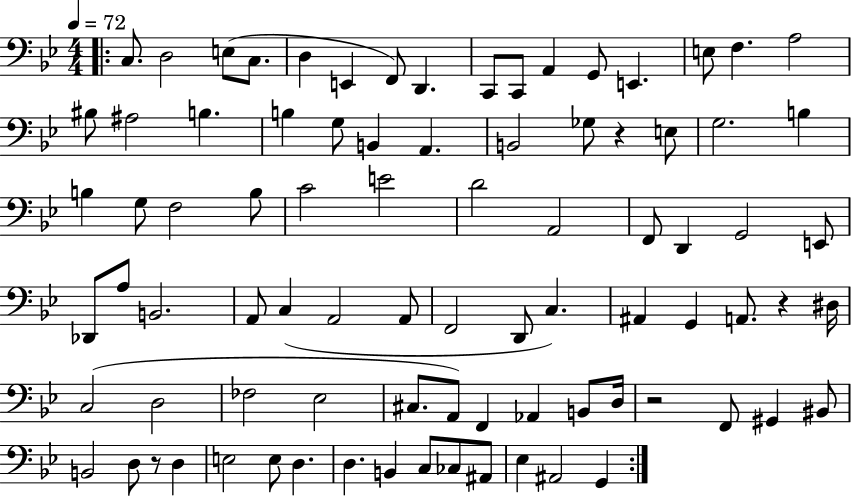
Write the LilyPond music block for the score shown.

{
  \clef bass
  \numericTimeSignature
  \time 4/4
  \key bes \major
  \tempo 4 = 72
  \repeat volta 2 { \bar ".|:" c8. d2 e8( c8. | d4 e,4 f,8) d,4. | c,8 c,8 a,4 g,8 e,4. | e8 f4. a2 | \break bis8 ais2 b4. | b4 g8 b,4 a,4. | b,2 ges8 r4 e8 | g2. b4 | \break b4 g8 f2 b8 | c'2 e'2 | d'2 a,2 | f,8 d,4 g,2 e,8 | \break des,8 a8 b,2. | a,8 c4( a,2 a,8 | f,2 d,8 c4.) | ais,4 g,4 a,8. r4 dis16 | \break c2( d2 | fes2 ees2 | cis8. a,8) f,4 aes,4 b,8 d16 | r2 f,8 gis,4 bis,8 | \break b,2 d8 r8 d4 | e2 e8 d4. | d4. b,4 c8 ces8 ais,8 | ees4 ais,2 g,4 | \break }
}